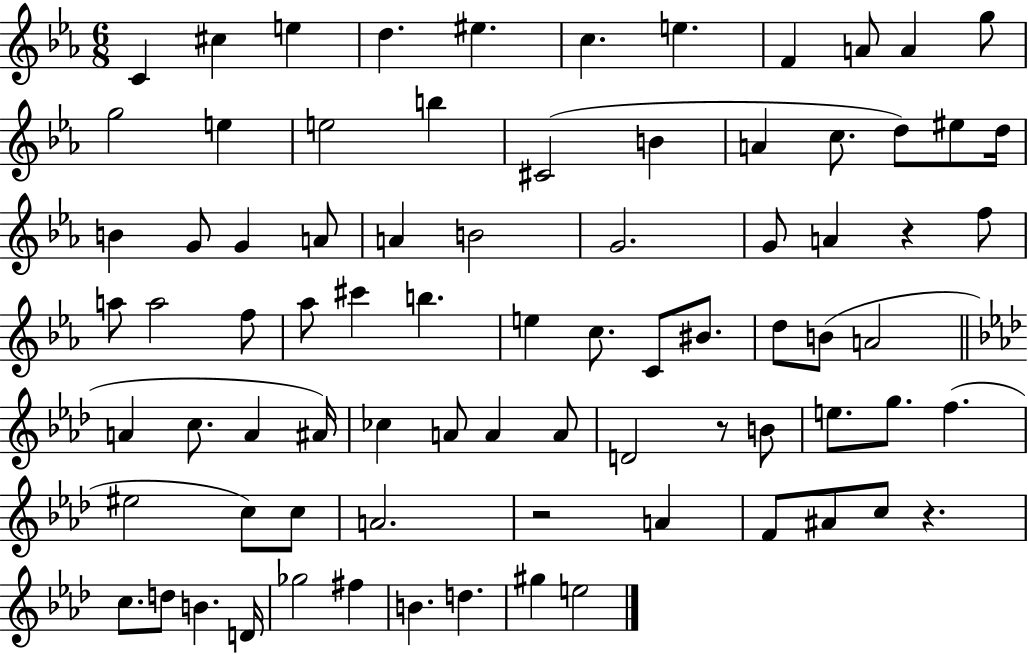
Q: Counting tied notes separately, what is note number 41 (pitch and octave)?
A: C4